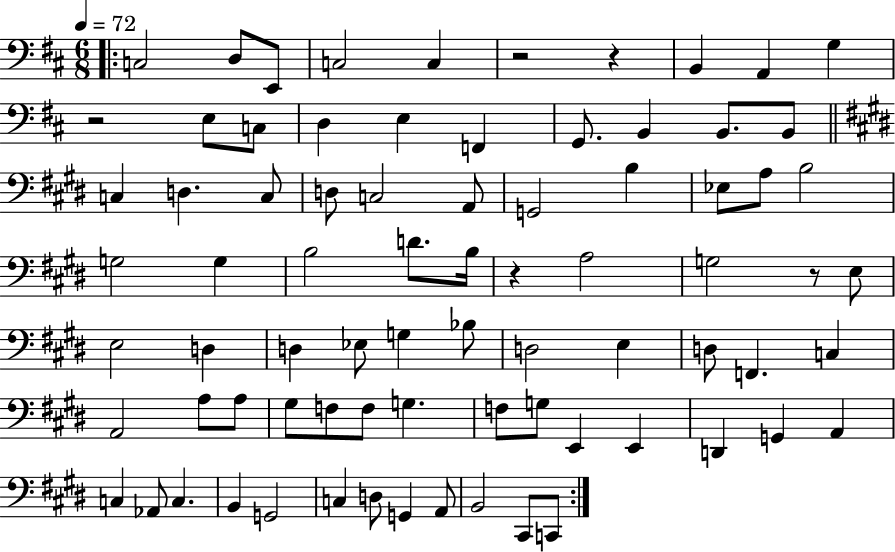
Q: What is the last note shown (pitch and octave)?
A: C2